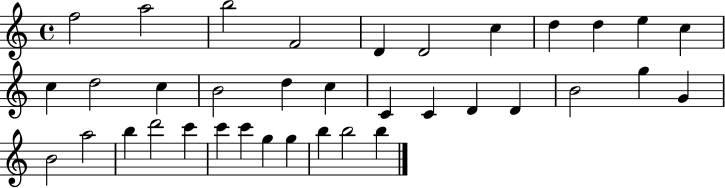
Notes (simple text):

F5/h A5/h B5/h F4/h D4/q D4/h C5/q D5/q D5/q E5/q C5/q C5/q D5/h C5/q B4/h D5/q C5/q C4/q C4/q D4/q D4/q B4/h G5/q G4/q B4/h A5/h B5/q D6/h C6/q C6/q C6/q G5/q G5/q B5/q B5/h B5/q